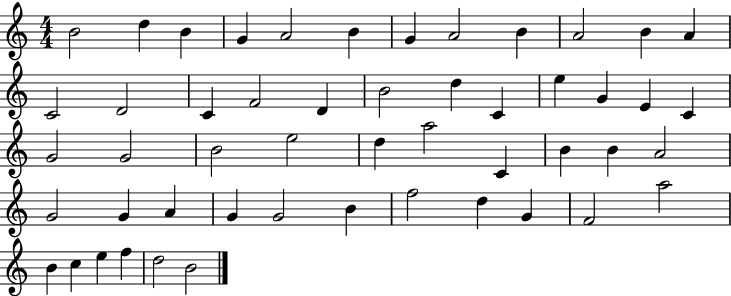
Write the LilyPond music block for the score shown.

{
  \clef treble
  \numericTimeSignature
  \time 4/4
  \key c \major
  b'2 d''4 b'4 | g'4 a'2 b'4 | g'4 a'2 b'4 | a'2 b'4 a'4 | \break c'2 d'2 | c'4 f'2 d'4 | b'2 d''4 c'4 | e''4 g'4 e'4 c'4 | \break g'2 g'2 | b'2 e''2 | d''4 a''2 c'4 | b'4 b'4 a'2 | \break g'2 g'4 a'4 | g'4 g'2 b'4 | f''2 d''4 g'4 | f'2 a''2 | \break b'4 c''4 e''4 f''4 | d''2 b'2 | \bar "|."
}